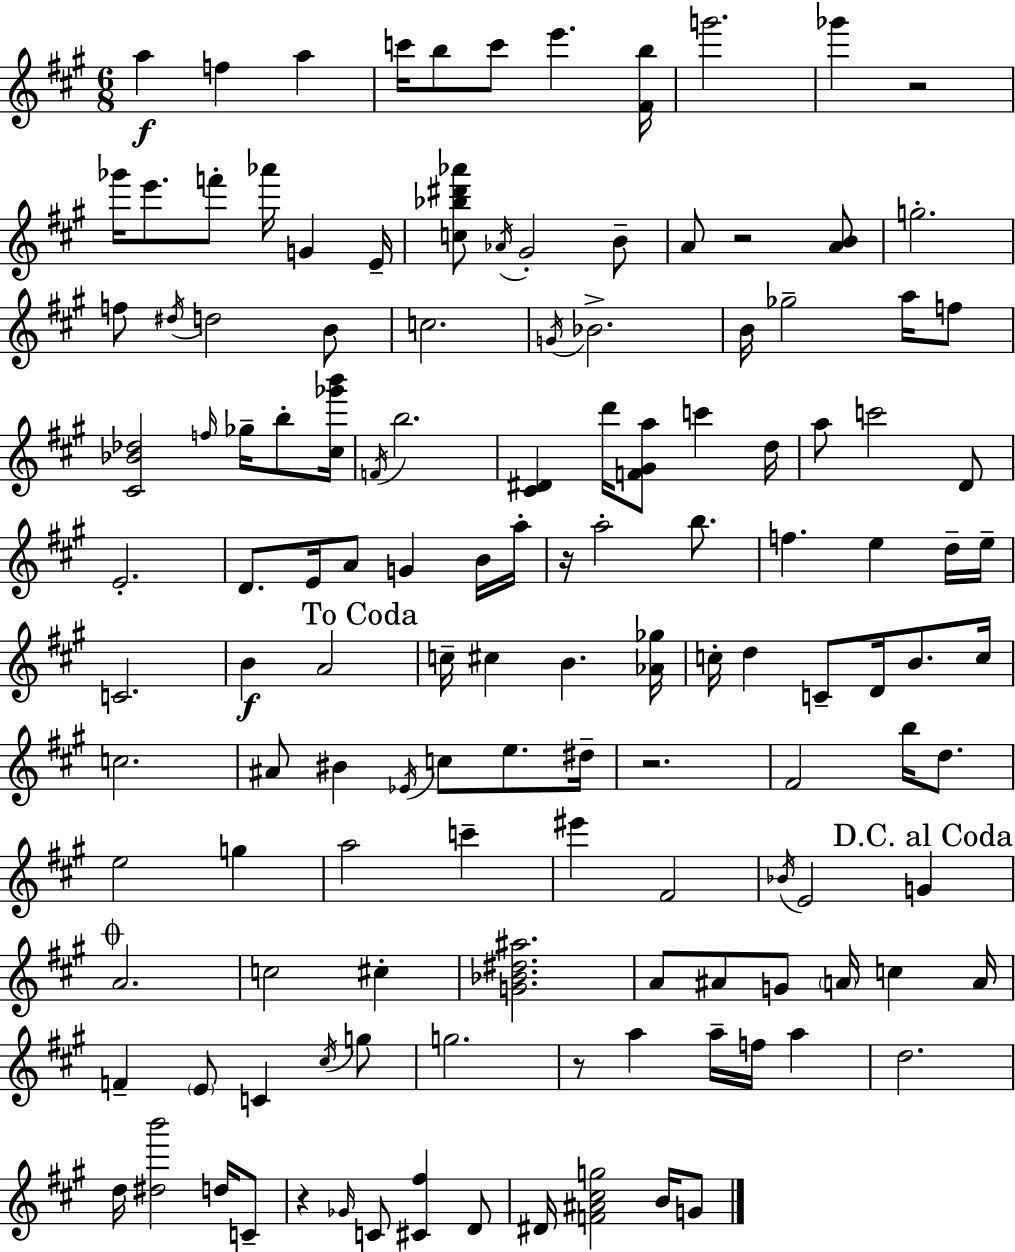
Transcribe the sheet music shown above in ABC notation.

X:1
T:
M:6/8
L:1/8
K:A
!f!a2 =f2 a2 | =c'/2 b =c' e'3 [Fb]/2 | =g'6 | _g'2 z4 |
_g'/2 e'3/2 .=f' _a'/2 =G2 !tenuto!E/2 | [=c_b^d'_a'] {/_A/2} .G4 !tenuto!=B | A z4 [AB] | .=g6 |
=f {/^d/2} =d4 B | =c6 | {/=G/2} !accent!_B6 | B/2 !tenuto!_g4 a/2 =f |
[C_B_d]4 {=f/2} !tenuto!_g/2 .=b [c_g'=b']/2 | {/=F/2} b6 | [C^D]2 =d'/2 [=FGa] =c'2 =d/2 | a =c'4 D |
.E6 | D3/2 E/2 A =G2 B/2 .a/2 | z/2 .a4 b3/2 | =f3 e2 !tenuto!d/2 !tenuto!e/2 |
=C6 | !f!B2 A4 "^To Coda"| !tenuto!=c/2 ^c2 B3 [_A_g]/2 | .=c/2 d2 !tenuto!=C D/2 B3/2 =c/2 |
=c6 | ^A ^B2 {/_E/2} =c =e3/2 !tenuto!^d/2 | z6 | F4 b/2 d3/2 |
e4 =g2 | a4 !tenuto!=c'2 | ^e'2 F4 | {/_B/2} E4 =G2 "^D.C. al Coda"|
!coda!A6 | =c4 .^c2 | [=G_B^d^a]6 | A ^A =G =A/2 =c2 =A/2 |
!tenuto!=F2 E =C2 {/^c/2} =g | =g6 | z a2 !tenuto!a/2 =f/2 a2 | d6 |
d/2 [^db']4 =d/2 !tenuto!=C | z2 {_G/2} =C [^Cf]2 D | ^D/2 [=F^Ac=g]4 B/2 =G |]